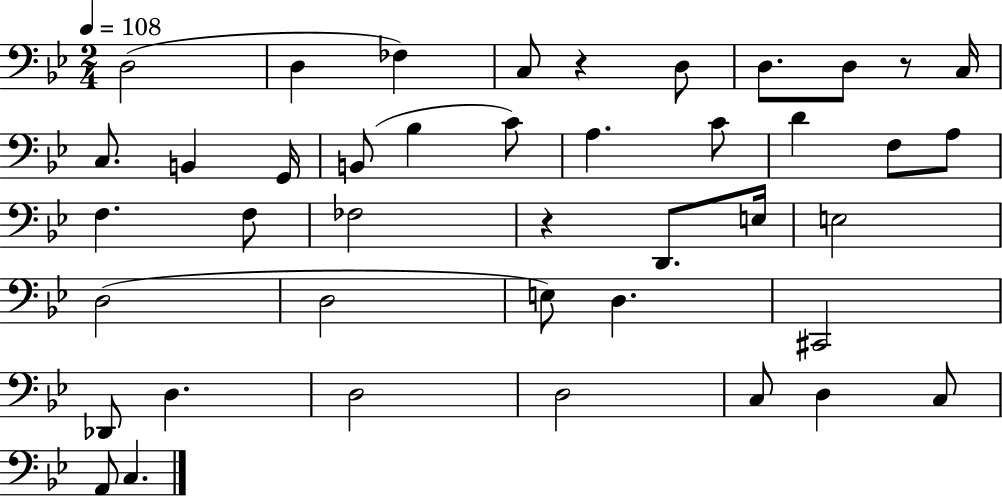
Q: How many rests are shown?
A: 3